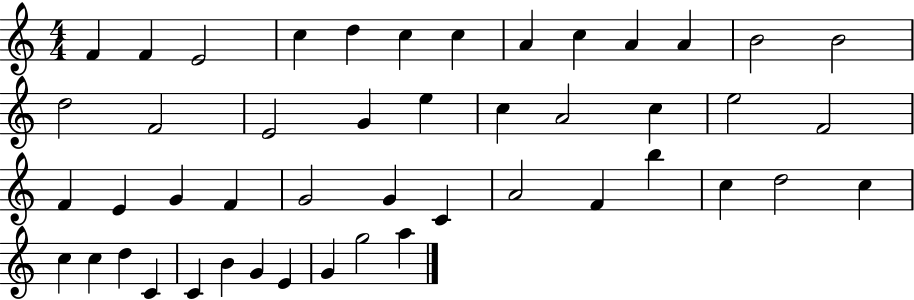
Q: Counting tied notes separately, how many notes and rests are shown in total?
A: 47